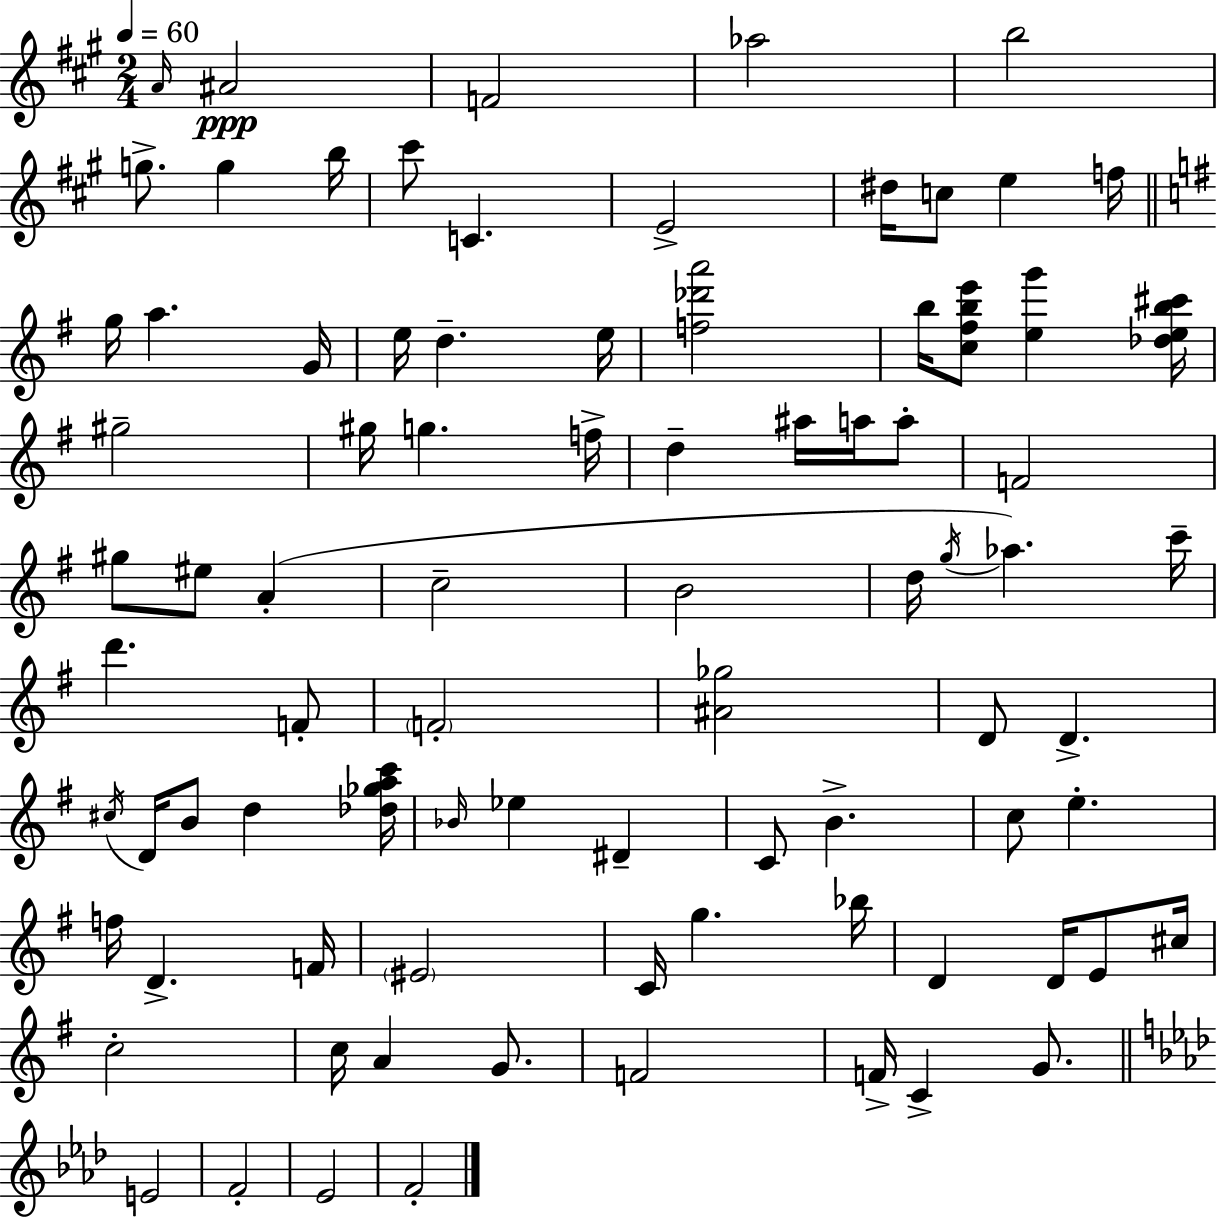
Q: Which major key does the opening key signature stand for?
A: A major